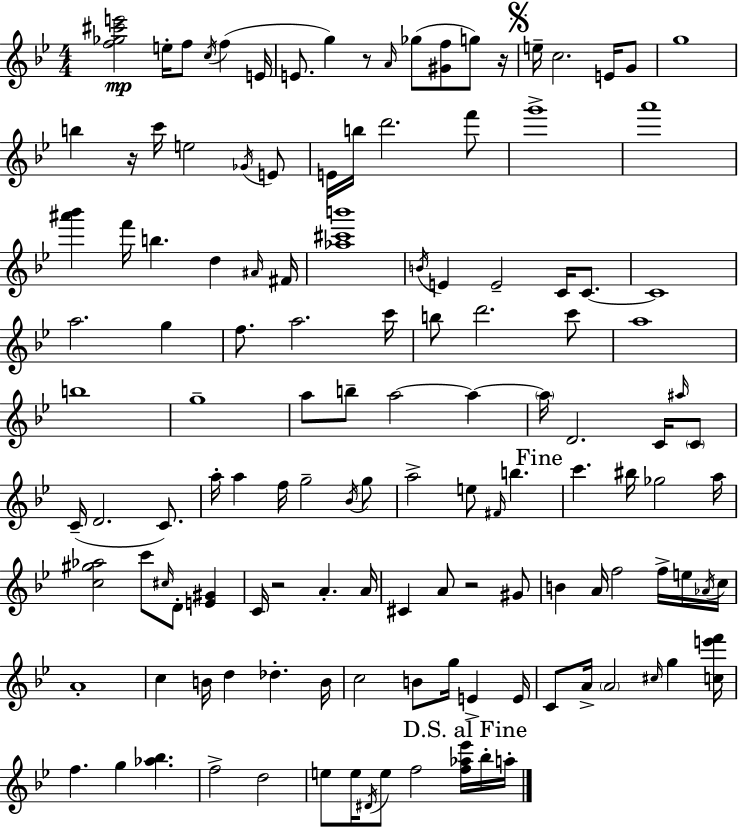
[F5,Gb5,C#6,E6]/h E5/s F5/e {C5/s} F5/q E4/s E4/e. G5/q R/e {A4/s} Gb5/e [G#4,F5]/e G5/e R/s E5/s C5/h. E4/s G4/e G5/w B5/q R/s C6/s E5/h {Gb4/s} E4/e E4/s B5/s D6/h. F6/e G6/w A6/w [A#6,Bb6]/q F6/s B5/q. D5/q {A#4/s} F#4/s [Ab5,C#6,B6]/w {B4/s} E4/q E4/h C4/s C4/e. C4/w A5/h. G5/q F5/e. A5/h. C6/s B5/e D6/h. C6/e A5/w B5/w G5/w A5/e B5/e A5/h A5/q A5/s D4/h. C4/s {A#5/s} C4/e C4/s D4/h. C4/e. A5/s A5/q F5/s G5/h {Bb4/s} G5/e A5/h E5/e {F#4/s} B5/q. C6/q. B#5/s Gb5/h A5/s [C5,G#5,Ab5]/h C6/e {C#5/s} D4/e [E4,G#4]/q C4/s R/h A4/q. A4/s C#4/q A4/e R/h G#4/e B4/q A4/s F5/h F5/s E5/s {Ab4/s} C5/s A4/w C5/q B4/s D5/q Db5/q. B4/s C5/h B4/e G5/s E4/q E4/s C4/e A4/s A4/h {C#5/s} G5/q [C5,E6,F6]/s F5/q. G5/q [Ab5,Bb5]/q. F5/h D5/h E5/e E5/s {D#4/s} E5/e F5/h [F5,Ab5,Eb6]/s Bb5/s A5/s